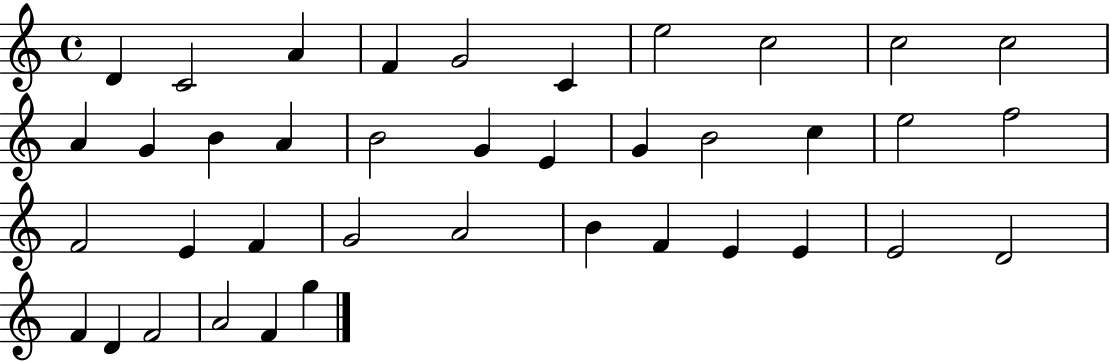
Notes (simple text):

D4/q C4/h A4/q F4/q G4/h C4/q E5/h C5/h C5/h C5/h A4/q G4/q B4/q A4/q B4/h G4/q E4/q G4/q B4/h C5/q E5/h F5/h F4/h E4/q F4/q G4/h A4/h B4/q F4/q E4/q E4/q E4/h D4/h F4/q D4/q F4/h A4/h F4/q G5/q